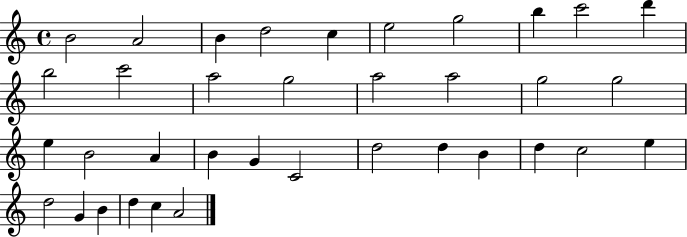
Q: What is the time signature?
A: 4/4